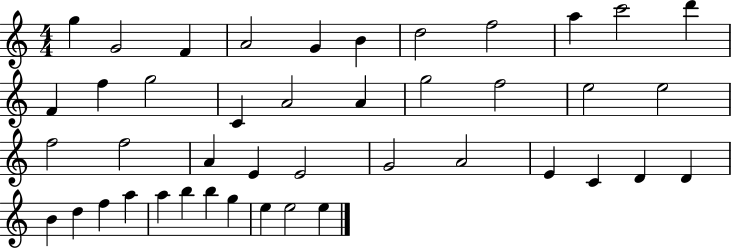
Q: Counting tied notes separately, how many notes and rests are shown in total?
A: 43